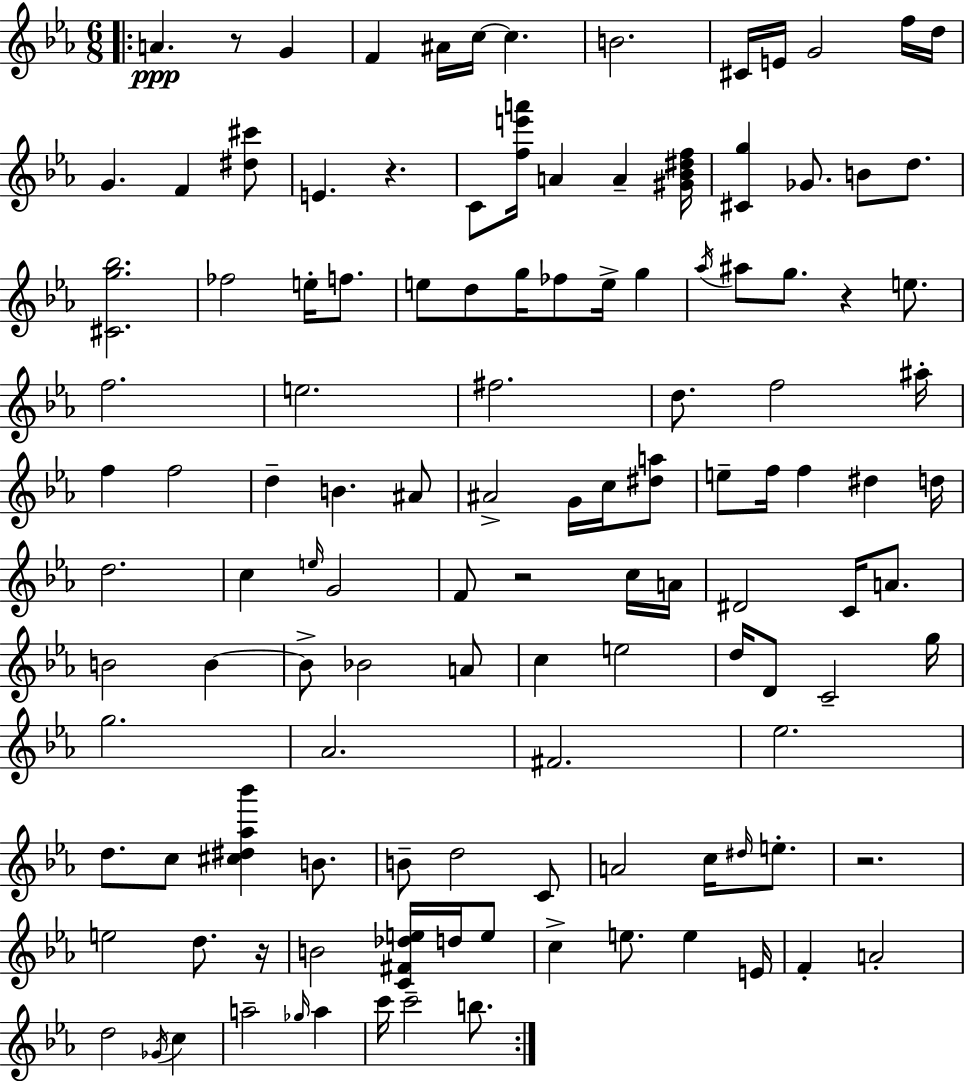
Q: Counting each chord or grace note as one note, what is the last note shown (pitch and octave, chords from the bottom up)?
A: B5